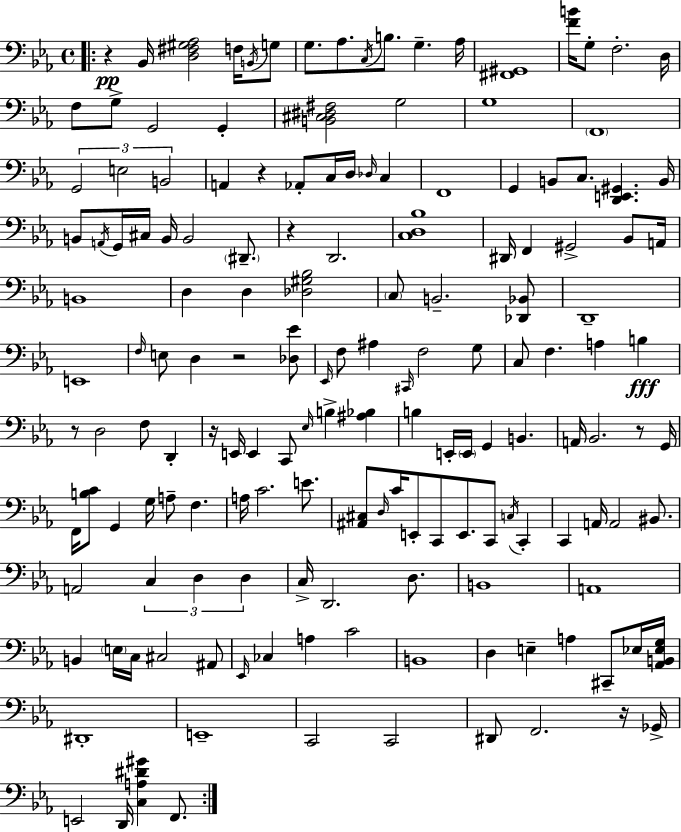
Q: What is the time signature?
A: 4/4